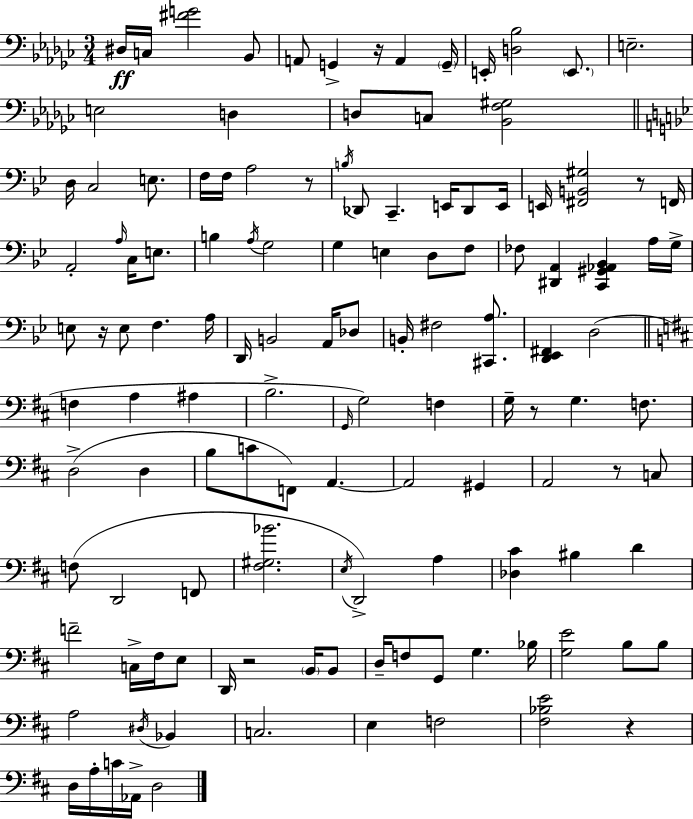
D#3/s C3/s [F#4,G4]/h Bb2/e A2/e G2/q R/s A2/q G2/s E2/s [D3,Bb3]/h E2/e. E3/h. E3/h D3/q D3/e C3/e [Bb2,F3,G#3]/h D3/s C3/h E3/e. F3/s F3/s A3/h R/e {B3/s} Db2/e C2/q. E2/s Db2/e E2/s E2/s [F#2,B2,G#3]/h R/e F2/s A2/h {A3/s} C3/s E3/e. B3/q {A3/s} G3/h G3/q E3/q D3/e F3/e Fb3/e [D#2,A2]/q [C2,G#2,Ab2,Bb2]/q A3/s G3/s E3/e R/s E3/e F3/q. A3/s D2/s B2/h A2/s Db3/e B2/s F#3/h [C#2,A3]/e. [D2,Eb2,F#2]/q D3/h F3/q A3/q A#3/q B3/h. {G2/s} G3/h F3/q G3/s R/e G3/q. F3/e. D3/h D3/q B3/e C4/e F2/e A2/q. A2/h G#2/q A2/h R/e C3/e F3/e D2/h F2/e [F#3,G#3,Bb4]/h. {E3/s} D2/h A3/q [Db3,C#4]/q B#3/q D4/q F4/h C3/s F#3/s E3/e D2/s R/h B2/s B2/e D3/s F3/e G2/e G3/q. Bb3/s [G3,E4]/h B3/e B3/e A3/h {D#3/s} Bb2/q C3/h. E3/q F3/h [F#3,Bb3,E4]/h R/q D3/s A3/s C4/s Ab2/s D3/h